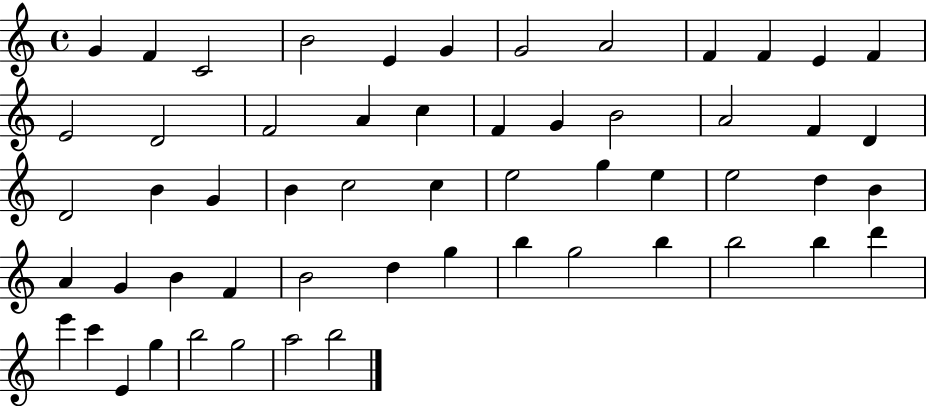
G4/q F4/q C4/h B4/h E4/q G4/q G4/h A4/h F4/q F4/q E4/q F4/q E4/h D4/h F4/h A4/q C5/q F4/q G4/q B4/h A4/h F4/q D4/q D4/h B4/q G4/q B4/q C5/h C5/q E5/h G5/q E5/q E5/h D5/q B4/q A4/q G4/q B4/q F4/q B4/h D5/q G5/q B5/q G5/h B5/q B5/h B5/q D6/q E6/q C6/q E4/q G5/q B5/h G5/h A5/h B5/h